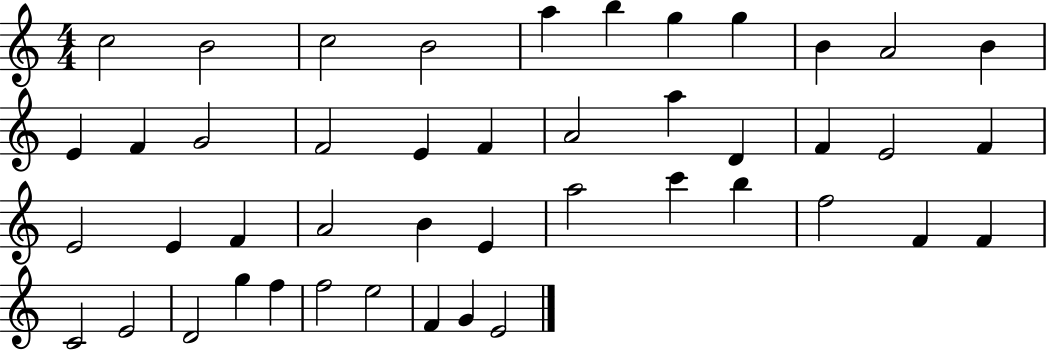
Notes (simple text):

C5/h B4/h C5/h B4/h A5/q B5/q G5/q G5/q B4/q A4/h B4/q E4/q F4/q G4/h F4/h E4/q F4/q A4/h A5/q D4/q F4/q E4/h F4/q E4/h E4/q F4/q A4/h B4/q E4/q A5/h C6/q B5/q F5/h F4/q F4/q C4/h E4/h D4/h G5/q F5/q F5/h E5/h F4/q G4/q E4/h